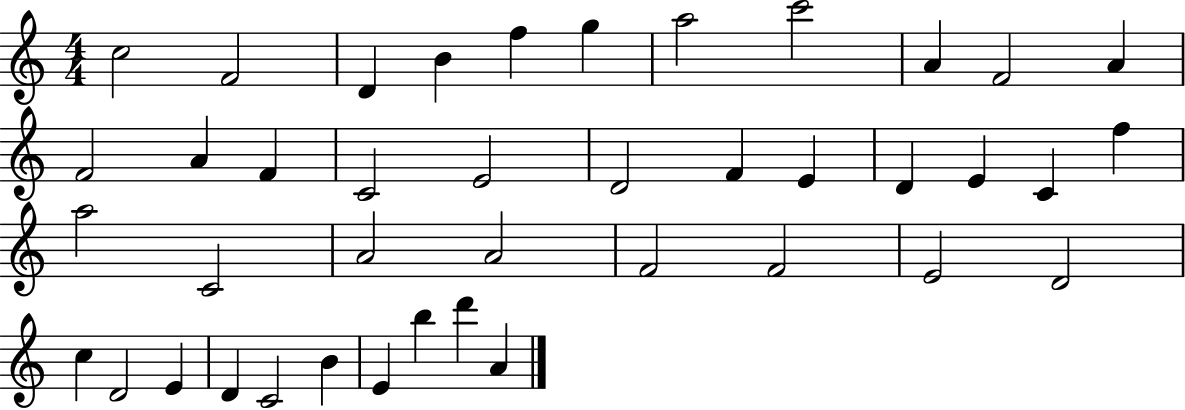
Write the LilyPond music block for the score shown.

{
  \clef treble
  \numericTimeSignature
  \time 4/4
  \key c \major
  c''2 f'2 | d'4 b'4 f''4 g''4 | a''2 c'''2 | a'4 f'2 a'4 | \break f'2 a'4 f'4 | c'2 e'2 | d'2 f'4 e'4 | d'4 e'4 c'4 f''4 | \break a''2 c'2 | a'2 a'2 | f'2 f'2 | e'2 d'2 | \break c''4 d'2 e'4 | d'4 c'2 b'4 | e'4 b''4 d'''4 a'4 | \bar "|."
}